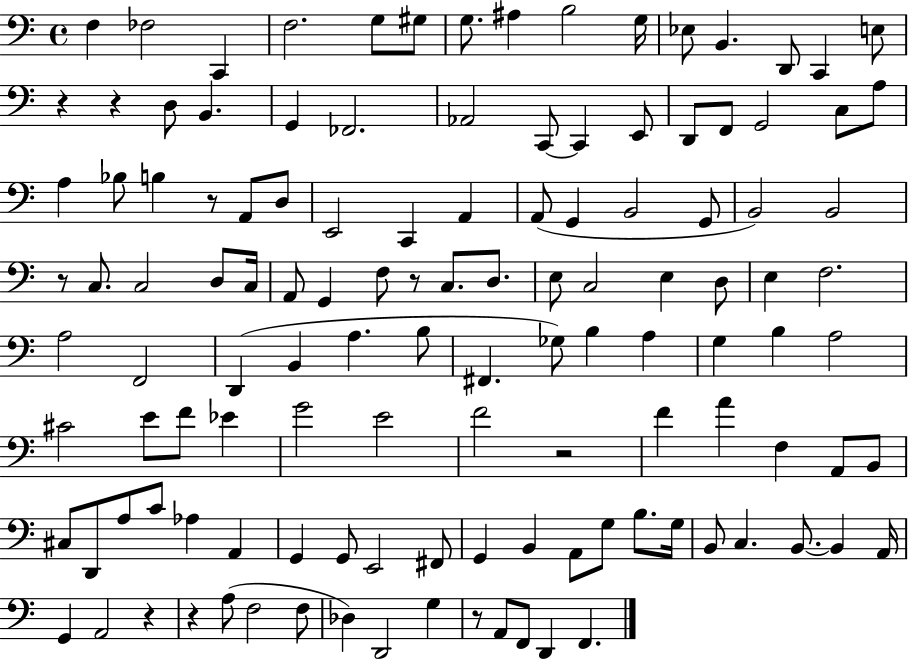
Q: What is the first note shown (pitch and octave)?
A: F3